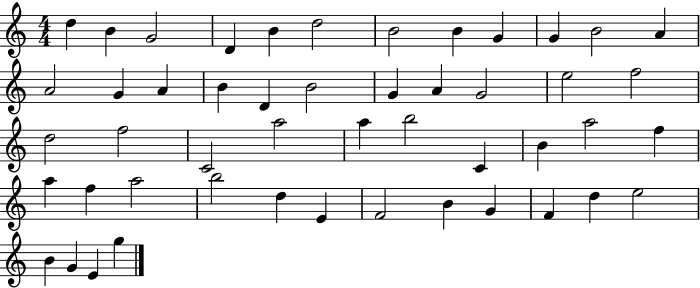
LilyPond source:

{
  \clef treble
  \numericTimeSignature
  \time 4/4
  \key c \major
  d''4 b'4 g'2 | d'4 b'4 d''2 | b'2 b'4 g'4 | g'4 b'2 a'4 | \break a'2 g'4 a'4 | b'4 d'4 b'2 | g'4 a'4 g'2 | e''2 f''2 | \break d''2 f''2 | c'2 a''2 | a''4 b''2 c'4 | b'4 a''2 f''4 | \break a''4 f''4 a''2 | b''2 d''4 e'4 | f'2 b'4 g'4 | f'4 d''4 e''2 | \break b'4 g'4 e'4 g''4 | \bar "|."
}